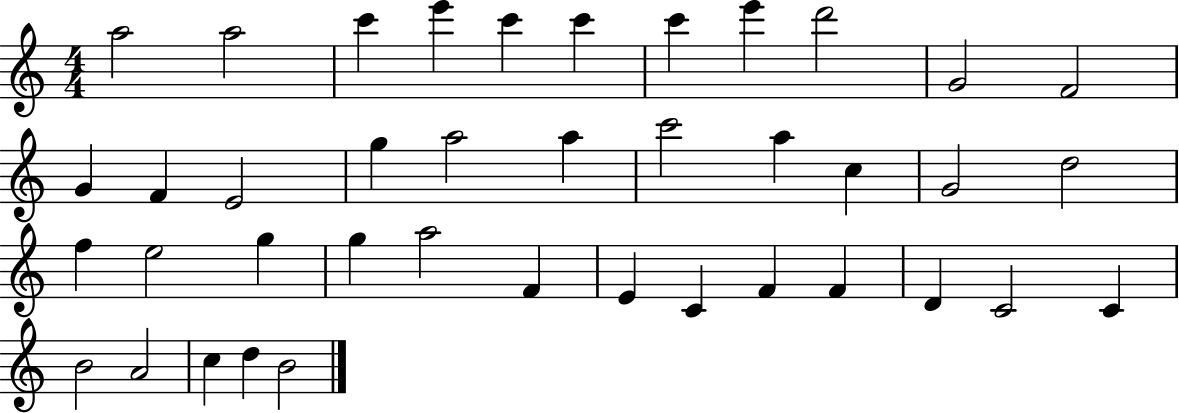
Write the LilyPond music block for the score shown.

{
  \clef treble
  \numericTimeSignature
  \time 4/4
  \key c \major
  a''2 a''2 | c'''4 e'''4 c'''4 c'''4 | c'''4 e'''4 d'''2 | g'2 f'2 | \break g'4 f'4 e'2 | g''4 a''2 a''4 | c'''2 a''4 c''4 | g'2 d''2 | \break f''4 e''2 g''4 | g''4 a''2 f'4 | e'4 c'4 f'4 f'4 | d'4 c'2 c'4 | \break b'2 a'2 | c''4 d''4 b'2 | \bar "|."
}